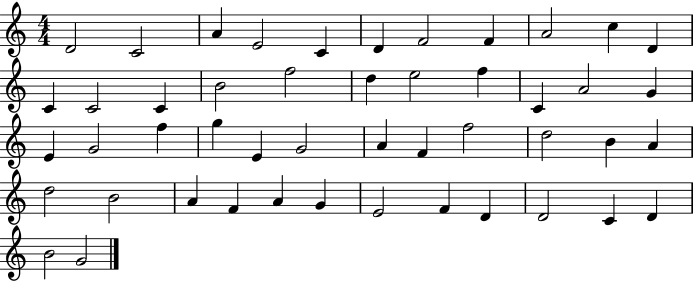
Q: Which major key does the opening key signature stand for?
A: C major